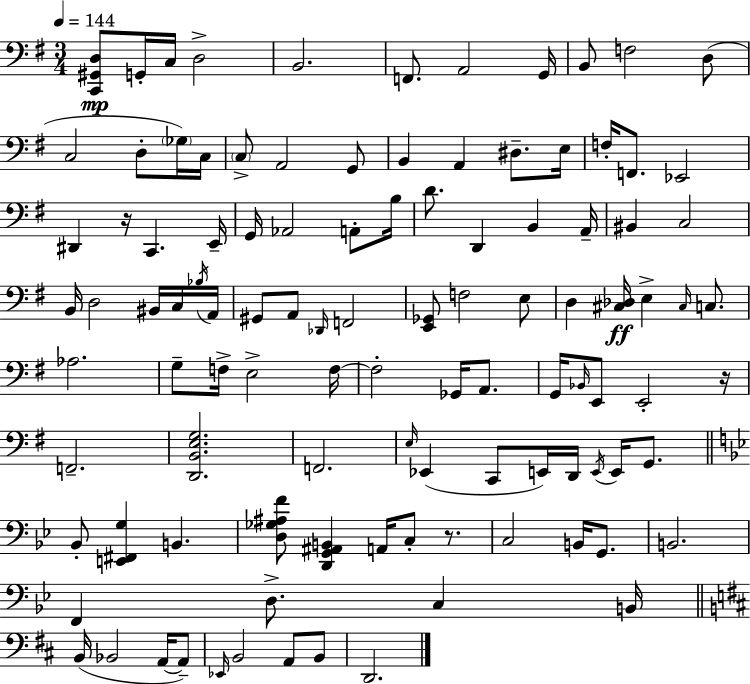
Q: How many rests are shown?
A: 3